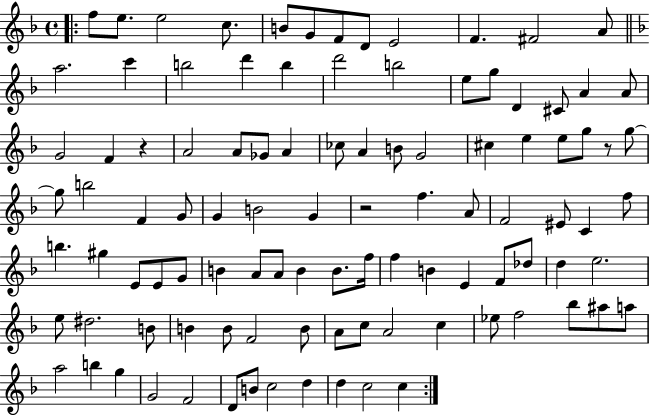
F5/e E5/e. E5/h C5/e. B4/e G4/e F4/e D4/e E4/h F4/q. F#4/h A4/e A5/h. C6/q B5/h D6/q B5/q D6/h B5/h E5/e G5/e D4/q C#4/e A4/q A4/e G4/h F4/q R/q A4/h A4/e Gb4/e A4/q Cb5/e A4/q B4/e G4/h C#5/q E5/q E5/e G5/e R/e G5/e G5/e B5/h F4/q G4/e G4/q B4/h G4/q R/h F5/q. A4/e F4/h E#4/e C4/q F5/e B5/q. G#5/q E4/e E4/e G4/e B4/q A4/e A4/e B4/q B4/e. F5/s F5/q B4/q E4/q F4/e Db5/e D5/q E5/h. E5/e D#5/h. B4/e B4/q B4/e F4/h B4/e A4/e C5/e A4/h C5/q Eb5/e F5/h Bb5/e A#5/e A5/e A5/h B5/q G5/q G4/h F4/h D4/e B4/e C5/h D5/q D5/q C5/h C5/q